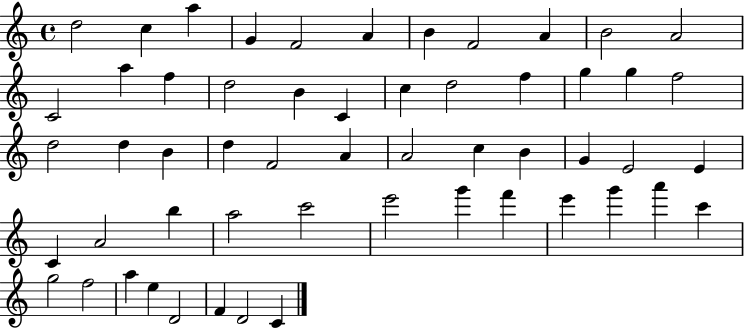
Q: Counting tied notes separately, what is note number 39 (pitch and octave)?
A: A5